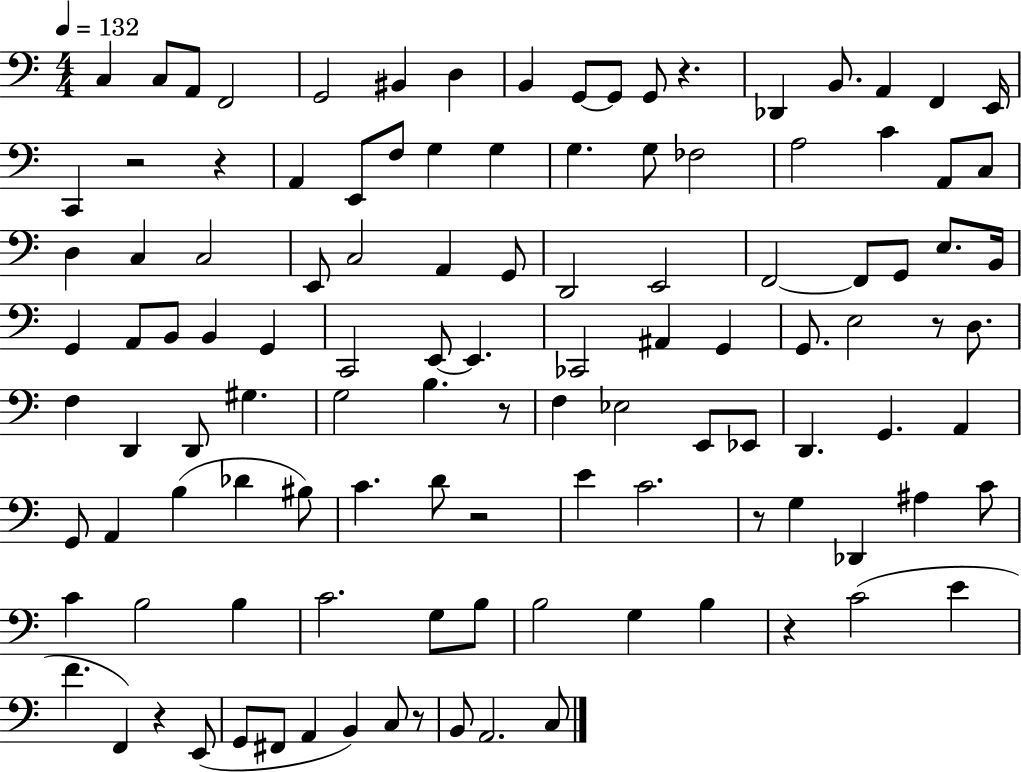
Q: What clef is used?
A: bass